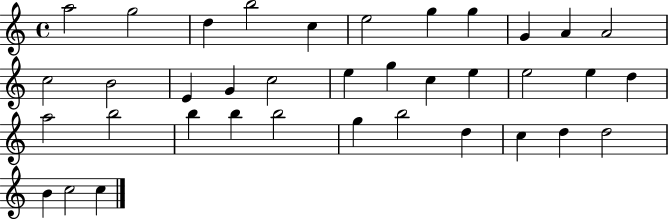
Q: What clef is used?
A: treble